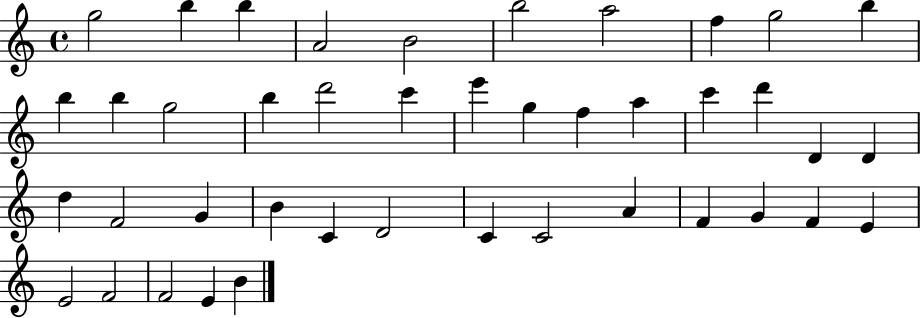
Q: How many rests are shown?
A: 0